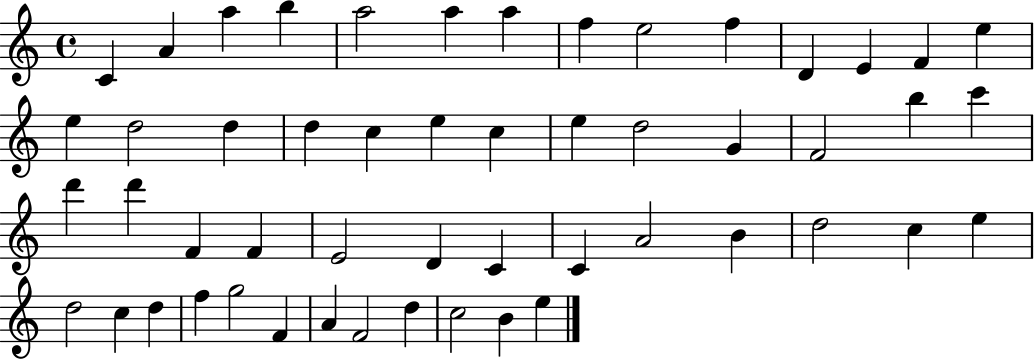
C4/q A4/q A5/q B5/q A5/h A5/q A5/q F5/q E5/h F5/q D4/q E4/q F4/q E5/q E5/q D5/h D5/q D5/q C5/q E5/q C5/q E5/q D5/h G4/q F4/h B5/q C6/q D6/q D6/q F4/q F4/q E4/h D4/q C4/q C4/q A4/h B4/q D5/h C5/q E5/q D5/h C5/q D5/q F5/q G5/h F4/q A4/q F4/h D5/q C5/h B4/q E5/q